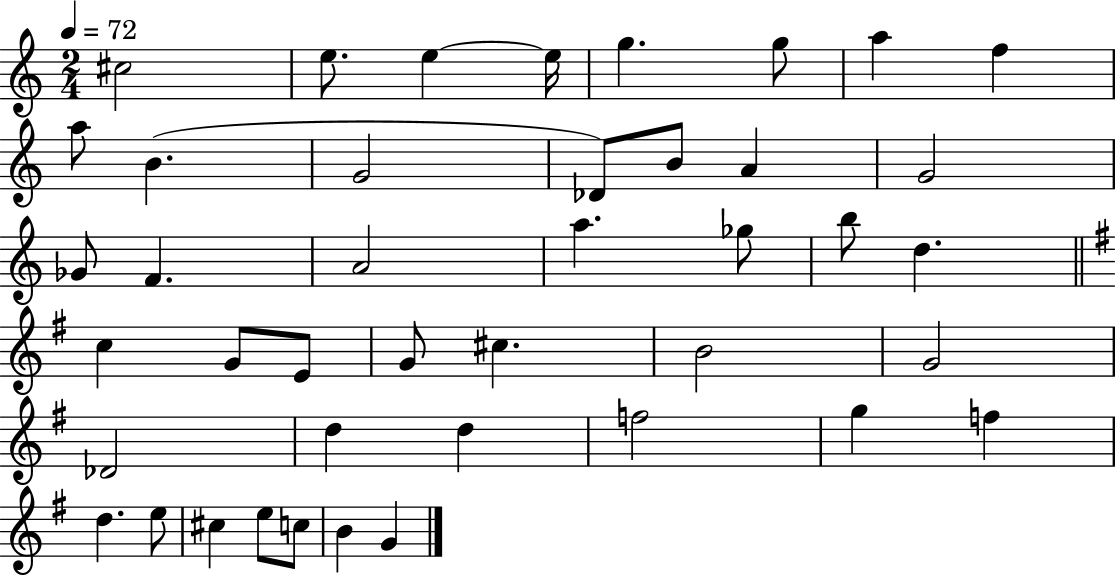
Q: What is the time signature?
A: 2/4